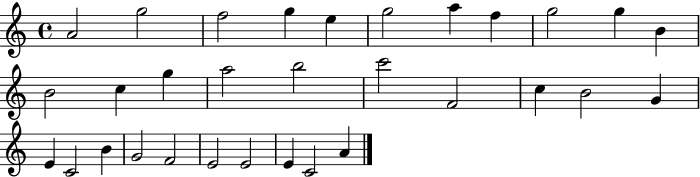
A4/h G5/h F5/h G5/q E5/q G5/h A5/q F5/q G5/h G5/q B4/q B4/h C5/q G5/q A5/h B5/h C6/h F4/h C5/q B4/h G4/q E4/q C4/h B4/q G4/h F4/h E4/h E4/h E4/q C4/h A4/q